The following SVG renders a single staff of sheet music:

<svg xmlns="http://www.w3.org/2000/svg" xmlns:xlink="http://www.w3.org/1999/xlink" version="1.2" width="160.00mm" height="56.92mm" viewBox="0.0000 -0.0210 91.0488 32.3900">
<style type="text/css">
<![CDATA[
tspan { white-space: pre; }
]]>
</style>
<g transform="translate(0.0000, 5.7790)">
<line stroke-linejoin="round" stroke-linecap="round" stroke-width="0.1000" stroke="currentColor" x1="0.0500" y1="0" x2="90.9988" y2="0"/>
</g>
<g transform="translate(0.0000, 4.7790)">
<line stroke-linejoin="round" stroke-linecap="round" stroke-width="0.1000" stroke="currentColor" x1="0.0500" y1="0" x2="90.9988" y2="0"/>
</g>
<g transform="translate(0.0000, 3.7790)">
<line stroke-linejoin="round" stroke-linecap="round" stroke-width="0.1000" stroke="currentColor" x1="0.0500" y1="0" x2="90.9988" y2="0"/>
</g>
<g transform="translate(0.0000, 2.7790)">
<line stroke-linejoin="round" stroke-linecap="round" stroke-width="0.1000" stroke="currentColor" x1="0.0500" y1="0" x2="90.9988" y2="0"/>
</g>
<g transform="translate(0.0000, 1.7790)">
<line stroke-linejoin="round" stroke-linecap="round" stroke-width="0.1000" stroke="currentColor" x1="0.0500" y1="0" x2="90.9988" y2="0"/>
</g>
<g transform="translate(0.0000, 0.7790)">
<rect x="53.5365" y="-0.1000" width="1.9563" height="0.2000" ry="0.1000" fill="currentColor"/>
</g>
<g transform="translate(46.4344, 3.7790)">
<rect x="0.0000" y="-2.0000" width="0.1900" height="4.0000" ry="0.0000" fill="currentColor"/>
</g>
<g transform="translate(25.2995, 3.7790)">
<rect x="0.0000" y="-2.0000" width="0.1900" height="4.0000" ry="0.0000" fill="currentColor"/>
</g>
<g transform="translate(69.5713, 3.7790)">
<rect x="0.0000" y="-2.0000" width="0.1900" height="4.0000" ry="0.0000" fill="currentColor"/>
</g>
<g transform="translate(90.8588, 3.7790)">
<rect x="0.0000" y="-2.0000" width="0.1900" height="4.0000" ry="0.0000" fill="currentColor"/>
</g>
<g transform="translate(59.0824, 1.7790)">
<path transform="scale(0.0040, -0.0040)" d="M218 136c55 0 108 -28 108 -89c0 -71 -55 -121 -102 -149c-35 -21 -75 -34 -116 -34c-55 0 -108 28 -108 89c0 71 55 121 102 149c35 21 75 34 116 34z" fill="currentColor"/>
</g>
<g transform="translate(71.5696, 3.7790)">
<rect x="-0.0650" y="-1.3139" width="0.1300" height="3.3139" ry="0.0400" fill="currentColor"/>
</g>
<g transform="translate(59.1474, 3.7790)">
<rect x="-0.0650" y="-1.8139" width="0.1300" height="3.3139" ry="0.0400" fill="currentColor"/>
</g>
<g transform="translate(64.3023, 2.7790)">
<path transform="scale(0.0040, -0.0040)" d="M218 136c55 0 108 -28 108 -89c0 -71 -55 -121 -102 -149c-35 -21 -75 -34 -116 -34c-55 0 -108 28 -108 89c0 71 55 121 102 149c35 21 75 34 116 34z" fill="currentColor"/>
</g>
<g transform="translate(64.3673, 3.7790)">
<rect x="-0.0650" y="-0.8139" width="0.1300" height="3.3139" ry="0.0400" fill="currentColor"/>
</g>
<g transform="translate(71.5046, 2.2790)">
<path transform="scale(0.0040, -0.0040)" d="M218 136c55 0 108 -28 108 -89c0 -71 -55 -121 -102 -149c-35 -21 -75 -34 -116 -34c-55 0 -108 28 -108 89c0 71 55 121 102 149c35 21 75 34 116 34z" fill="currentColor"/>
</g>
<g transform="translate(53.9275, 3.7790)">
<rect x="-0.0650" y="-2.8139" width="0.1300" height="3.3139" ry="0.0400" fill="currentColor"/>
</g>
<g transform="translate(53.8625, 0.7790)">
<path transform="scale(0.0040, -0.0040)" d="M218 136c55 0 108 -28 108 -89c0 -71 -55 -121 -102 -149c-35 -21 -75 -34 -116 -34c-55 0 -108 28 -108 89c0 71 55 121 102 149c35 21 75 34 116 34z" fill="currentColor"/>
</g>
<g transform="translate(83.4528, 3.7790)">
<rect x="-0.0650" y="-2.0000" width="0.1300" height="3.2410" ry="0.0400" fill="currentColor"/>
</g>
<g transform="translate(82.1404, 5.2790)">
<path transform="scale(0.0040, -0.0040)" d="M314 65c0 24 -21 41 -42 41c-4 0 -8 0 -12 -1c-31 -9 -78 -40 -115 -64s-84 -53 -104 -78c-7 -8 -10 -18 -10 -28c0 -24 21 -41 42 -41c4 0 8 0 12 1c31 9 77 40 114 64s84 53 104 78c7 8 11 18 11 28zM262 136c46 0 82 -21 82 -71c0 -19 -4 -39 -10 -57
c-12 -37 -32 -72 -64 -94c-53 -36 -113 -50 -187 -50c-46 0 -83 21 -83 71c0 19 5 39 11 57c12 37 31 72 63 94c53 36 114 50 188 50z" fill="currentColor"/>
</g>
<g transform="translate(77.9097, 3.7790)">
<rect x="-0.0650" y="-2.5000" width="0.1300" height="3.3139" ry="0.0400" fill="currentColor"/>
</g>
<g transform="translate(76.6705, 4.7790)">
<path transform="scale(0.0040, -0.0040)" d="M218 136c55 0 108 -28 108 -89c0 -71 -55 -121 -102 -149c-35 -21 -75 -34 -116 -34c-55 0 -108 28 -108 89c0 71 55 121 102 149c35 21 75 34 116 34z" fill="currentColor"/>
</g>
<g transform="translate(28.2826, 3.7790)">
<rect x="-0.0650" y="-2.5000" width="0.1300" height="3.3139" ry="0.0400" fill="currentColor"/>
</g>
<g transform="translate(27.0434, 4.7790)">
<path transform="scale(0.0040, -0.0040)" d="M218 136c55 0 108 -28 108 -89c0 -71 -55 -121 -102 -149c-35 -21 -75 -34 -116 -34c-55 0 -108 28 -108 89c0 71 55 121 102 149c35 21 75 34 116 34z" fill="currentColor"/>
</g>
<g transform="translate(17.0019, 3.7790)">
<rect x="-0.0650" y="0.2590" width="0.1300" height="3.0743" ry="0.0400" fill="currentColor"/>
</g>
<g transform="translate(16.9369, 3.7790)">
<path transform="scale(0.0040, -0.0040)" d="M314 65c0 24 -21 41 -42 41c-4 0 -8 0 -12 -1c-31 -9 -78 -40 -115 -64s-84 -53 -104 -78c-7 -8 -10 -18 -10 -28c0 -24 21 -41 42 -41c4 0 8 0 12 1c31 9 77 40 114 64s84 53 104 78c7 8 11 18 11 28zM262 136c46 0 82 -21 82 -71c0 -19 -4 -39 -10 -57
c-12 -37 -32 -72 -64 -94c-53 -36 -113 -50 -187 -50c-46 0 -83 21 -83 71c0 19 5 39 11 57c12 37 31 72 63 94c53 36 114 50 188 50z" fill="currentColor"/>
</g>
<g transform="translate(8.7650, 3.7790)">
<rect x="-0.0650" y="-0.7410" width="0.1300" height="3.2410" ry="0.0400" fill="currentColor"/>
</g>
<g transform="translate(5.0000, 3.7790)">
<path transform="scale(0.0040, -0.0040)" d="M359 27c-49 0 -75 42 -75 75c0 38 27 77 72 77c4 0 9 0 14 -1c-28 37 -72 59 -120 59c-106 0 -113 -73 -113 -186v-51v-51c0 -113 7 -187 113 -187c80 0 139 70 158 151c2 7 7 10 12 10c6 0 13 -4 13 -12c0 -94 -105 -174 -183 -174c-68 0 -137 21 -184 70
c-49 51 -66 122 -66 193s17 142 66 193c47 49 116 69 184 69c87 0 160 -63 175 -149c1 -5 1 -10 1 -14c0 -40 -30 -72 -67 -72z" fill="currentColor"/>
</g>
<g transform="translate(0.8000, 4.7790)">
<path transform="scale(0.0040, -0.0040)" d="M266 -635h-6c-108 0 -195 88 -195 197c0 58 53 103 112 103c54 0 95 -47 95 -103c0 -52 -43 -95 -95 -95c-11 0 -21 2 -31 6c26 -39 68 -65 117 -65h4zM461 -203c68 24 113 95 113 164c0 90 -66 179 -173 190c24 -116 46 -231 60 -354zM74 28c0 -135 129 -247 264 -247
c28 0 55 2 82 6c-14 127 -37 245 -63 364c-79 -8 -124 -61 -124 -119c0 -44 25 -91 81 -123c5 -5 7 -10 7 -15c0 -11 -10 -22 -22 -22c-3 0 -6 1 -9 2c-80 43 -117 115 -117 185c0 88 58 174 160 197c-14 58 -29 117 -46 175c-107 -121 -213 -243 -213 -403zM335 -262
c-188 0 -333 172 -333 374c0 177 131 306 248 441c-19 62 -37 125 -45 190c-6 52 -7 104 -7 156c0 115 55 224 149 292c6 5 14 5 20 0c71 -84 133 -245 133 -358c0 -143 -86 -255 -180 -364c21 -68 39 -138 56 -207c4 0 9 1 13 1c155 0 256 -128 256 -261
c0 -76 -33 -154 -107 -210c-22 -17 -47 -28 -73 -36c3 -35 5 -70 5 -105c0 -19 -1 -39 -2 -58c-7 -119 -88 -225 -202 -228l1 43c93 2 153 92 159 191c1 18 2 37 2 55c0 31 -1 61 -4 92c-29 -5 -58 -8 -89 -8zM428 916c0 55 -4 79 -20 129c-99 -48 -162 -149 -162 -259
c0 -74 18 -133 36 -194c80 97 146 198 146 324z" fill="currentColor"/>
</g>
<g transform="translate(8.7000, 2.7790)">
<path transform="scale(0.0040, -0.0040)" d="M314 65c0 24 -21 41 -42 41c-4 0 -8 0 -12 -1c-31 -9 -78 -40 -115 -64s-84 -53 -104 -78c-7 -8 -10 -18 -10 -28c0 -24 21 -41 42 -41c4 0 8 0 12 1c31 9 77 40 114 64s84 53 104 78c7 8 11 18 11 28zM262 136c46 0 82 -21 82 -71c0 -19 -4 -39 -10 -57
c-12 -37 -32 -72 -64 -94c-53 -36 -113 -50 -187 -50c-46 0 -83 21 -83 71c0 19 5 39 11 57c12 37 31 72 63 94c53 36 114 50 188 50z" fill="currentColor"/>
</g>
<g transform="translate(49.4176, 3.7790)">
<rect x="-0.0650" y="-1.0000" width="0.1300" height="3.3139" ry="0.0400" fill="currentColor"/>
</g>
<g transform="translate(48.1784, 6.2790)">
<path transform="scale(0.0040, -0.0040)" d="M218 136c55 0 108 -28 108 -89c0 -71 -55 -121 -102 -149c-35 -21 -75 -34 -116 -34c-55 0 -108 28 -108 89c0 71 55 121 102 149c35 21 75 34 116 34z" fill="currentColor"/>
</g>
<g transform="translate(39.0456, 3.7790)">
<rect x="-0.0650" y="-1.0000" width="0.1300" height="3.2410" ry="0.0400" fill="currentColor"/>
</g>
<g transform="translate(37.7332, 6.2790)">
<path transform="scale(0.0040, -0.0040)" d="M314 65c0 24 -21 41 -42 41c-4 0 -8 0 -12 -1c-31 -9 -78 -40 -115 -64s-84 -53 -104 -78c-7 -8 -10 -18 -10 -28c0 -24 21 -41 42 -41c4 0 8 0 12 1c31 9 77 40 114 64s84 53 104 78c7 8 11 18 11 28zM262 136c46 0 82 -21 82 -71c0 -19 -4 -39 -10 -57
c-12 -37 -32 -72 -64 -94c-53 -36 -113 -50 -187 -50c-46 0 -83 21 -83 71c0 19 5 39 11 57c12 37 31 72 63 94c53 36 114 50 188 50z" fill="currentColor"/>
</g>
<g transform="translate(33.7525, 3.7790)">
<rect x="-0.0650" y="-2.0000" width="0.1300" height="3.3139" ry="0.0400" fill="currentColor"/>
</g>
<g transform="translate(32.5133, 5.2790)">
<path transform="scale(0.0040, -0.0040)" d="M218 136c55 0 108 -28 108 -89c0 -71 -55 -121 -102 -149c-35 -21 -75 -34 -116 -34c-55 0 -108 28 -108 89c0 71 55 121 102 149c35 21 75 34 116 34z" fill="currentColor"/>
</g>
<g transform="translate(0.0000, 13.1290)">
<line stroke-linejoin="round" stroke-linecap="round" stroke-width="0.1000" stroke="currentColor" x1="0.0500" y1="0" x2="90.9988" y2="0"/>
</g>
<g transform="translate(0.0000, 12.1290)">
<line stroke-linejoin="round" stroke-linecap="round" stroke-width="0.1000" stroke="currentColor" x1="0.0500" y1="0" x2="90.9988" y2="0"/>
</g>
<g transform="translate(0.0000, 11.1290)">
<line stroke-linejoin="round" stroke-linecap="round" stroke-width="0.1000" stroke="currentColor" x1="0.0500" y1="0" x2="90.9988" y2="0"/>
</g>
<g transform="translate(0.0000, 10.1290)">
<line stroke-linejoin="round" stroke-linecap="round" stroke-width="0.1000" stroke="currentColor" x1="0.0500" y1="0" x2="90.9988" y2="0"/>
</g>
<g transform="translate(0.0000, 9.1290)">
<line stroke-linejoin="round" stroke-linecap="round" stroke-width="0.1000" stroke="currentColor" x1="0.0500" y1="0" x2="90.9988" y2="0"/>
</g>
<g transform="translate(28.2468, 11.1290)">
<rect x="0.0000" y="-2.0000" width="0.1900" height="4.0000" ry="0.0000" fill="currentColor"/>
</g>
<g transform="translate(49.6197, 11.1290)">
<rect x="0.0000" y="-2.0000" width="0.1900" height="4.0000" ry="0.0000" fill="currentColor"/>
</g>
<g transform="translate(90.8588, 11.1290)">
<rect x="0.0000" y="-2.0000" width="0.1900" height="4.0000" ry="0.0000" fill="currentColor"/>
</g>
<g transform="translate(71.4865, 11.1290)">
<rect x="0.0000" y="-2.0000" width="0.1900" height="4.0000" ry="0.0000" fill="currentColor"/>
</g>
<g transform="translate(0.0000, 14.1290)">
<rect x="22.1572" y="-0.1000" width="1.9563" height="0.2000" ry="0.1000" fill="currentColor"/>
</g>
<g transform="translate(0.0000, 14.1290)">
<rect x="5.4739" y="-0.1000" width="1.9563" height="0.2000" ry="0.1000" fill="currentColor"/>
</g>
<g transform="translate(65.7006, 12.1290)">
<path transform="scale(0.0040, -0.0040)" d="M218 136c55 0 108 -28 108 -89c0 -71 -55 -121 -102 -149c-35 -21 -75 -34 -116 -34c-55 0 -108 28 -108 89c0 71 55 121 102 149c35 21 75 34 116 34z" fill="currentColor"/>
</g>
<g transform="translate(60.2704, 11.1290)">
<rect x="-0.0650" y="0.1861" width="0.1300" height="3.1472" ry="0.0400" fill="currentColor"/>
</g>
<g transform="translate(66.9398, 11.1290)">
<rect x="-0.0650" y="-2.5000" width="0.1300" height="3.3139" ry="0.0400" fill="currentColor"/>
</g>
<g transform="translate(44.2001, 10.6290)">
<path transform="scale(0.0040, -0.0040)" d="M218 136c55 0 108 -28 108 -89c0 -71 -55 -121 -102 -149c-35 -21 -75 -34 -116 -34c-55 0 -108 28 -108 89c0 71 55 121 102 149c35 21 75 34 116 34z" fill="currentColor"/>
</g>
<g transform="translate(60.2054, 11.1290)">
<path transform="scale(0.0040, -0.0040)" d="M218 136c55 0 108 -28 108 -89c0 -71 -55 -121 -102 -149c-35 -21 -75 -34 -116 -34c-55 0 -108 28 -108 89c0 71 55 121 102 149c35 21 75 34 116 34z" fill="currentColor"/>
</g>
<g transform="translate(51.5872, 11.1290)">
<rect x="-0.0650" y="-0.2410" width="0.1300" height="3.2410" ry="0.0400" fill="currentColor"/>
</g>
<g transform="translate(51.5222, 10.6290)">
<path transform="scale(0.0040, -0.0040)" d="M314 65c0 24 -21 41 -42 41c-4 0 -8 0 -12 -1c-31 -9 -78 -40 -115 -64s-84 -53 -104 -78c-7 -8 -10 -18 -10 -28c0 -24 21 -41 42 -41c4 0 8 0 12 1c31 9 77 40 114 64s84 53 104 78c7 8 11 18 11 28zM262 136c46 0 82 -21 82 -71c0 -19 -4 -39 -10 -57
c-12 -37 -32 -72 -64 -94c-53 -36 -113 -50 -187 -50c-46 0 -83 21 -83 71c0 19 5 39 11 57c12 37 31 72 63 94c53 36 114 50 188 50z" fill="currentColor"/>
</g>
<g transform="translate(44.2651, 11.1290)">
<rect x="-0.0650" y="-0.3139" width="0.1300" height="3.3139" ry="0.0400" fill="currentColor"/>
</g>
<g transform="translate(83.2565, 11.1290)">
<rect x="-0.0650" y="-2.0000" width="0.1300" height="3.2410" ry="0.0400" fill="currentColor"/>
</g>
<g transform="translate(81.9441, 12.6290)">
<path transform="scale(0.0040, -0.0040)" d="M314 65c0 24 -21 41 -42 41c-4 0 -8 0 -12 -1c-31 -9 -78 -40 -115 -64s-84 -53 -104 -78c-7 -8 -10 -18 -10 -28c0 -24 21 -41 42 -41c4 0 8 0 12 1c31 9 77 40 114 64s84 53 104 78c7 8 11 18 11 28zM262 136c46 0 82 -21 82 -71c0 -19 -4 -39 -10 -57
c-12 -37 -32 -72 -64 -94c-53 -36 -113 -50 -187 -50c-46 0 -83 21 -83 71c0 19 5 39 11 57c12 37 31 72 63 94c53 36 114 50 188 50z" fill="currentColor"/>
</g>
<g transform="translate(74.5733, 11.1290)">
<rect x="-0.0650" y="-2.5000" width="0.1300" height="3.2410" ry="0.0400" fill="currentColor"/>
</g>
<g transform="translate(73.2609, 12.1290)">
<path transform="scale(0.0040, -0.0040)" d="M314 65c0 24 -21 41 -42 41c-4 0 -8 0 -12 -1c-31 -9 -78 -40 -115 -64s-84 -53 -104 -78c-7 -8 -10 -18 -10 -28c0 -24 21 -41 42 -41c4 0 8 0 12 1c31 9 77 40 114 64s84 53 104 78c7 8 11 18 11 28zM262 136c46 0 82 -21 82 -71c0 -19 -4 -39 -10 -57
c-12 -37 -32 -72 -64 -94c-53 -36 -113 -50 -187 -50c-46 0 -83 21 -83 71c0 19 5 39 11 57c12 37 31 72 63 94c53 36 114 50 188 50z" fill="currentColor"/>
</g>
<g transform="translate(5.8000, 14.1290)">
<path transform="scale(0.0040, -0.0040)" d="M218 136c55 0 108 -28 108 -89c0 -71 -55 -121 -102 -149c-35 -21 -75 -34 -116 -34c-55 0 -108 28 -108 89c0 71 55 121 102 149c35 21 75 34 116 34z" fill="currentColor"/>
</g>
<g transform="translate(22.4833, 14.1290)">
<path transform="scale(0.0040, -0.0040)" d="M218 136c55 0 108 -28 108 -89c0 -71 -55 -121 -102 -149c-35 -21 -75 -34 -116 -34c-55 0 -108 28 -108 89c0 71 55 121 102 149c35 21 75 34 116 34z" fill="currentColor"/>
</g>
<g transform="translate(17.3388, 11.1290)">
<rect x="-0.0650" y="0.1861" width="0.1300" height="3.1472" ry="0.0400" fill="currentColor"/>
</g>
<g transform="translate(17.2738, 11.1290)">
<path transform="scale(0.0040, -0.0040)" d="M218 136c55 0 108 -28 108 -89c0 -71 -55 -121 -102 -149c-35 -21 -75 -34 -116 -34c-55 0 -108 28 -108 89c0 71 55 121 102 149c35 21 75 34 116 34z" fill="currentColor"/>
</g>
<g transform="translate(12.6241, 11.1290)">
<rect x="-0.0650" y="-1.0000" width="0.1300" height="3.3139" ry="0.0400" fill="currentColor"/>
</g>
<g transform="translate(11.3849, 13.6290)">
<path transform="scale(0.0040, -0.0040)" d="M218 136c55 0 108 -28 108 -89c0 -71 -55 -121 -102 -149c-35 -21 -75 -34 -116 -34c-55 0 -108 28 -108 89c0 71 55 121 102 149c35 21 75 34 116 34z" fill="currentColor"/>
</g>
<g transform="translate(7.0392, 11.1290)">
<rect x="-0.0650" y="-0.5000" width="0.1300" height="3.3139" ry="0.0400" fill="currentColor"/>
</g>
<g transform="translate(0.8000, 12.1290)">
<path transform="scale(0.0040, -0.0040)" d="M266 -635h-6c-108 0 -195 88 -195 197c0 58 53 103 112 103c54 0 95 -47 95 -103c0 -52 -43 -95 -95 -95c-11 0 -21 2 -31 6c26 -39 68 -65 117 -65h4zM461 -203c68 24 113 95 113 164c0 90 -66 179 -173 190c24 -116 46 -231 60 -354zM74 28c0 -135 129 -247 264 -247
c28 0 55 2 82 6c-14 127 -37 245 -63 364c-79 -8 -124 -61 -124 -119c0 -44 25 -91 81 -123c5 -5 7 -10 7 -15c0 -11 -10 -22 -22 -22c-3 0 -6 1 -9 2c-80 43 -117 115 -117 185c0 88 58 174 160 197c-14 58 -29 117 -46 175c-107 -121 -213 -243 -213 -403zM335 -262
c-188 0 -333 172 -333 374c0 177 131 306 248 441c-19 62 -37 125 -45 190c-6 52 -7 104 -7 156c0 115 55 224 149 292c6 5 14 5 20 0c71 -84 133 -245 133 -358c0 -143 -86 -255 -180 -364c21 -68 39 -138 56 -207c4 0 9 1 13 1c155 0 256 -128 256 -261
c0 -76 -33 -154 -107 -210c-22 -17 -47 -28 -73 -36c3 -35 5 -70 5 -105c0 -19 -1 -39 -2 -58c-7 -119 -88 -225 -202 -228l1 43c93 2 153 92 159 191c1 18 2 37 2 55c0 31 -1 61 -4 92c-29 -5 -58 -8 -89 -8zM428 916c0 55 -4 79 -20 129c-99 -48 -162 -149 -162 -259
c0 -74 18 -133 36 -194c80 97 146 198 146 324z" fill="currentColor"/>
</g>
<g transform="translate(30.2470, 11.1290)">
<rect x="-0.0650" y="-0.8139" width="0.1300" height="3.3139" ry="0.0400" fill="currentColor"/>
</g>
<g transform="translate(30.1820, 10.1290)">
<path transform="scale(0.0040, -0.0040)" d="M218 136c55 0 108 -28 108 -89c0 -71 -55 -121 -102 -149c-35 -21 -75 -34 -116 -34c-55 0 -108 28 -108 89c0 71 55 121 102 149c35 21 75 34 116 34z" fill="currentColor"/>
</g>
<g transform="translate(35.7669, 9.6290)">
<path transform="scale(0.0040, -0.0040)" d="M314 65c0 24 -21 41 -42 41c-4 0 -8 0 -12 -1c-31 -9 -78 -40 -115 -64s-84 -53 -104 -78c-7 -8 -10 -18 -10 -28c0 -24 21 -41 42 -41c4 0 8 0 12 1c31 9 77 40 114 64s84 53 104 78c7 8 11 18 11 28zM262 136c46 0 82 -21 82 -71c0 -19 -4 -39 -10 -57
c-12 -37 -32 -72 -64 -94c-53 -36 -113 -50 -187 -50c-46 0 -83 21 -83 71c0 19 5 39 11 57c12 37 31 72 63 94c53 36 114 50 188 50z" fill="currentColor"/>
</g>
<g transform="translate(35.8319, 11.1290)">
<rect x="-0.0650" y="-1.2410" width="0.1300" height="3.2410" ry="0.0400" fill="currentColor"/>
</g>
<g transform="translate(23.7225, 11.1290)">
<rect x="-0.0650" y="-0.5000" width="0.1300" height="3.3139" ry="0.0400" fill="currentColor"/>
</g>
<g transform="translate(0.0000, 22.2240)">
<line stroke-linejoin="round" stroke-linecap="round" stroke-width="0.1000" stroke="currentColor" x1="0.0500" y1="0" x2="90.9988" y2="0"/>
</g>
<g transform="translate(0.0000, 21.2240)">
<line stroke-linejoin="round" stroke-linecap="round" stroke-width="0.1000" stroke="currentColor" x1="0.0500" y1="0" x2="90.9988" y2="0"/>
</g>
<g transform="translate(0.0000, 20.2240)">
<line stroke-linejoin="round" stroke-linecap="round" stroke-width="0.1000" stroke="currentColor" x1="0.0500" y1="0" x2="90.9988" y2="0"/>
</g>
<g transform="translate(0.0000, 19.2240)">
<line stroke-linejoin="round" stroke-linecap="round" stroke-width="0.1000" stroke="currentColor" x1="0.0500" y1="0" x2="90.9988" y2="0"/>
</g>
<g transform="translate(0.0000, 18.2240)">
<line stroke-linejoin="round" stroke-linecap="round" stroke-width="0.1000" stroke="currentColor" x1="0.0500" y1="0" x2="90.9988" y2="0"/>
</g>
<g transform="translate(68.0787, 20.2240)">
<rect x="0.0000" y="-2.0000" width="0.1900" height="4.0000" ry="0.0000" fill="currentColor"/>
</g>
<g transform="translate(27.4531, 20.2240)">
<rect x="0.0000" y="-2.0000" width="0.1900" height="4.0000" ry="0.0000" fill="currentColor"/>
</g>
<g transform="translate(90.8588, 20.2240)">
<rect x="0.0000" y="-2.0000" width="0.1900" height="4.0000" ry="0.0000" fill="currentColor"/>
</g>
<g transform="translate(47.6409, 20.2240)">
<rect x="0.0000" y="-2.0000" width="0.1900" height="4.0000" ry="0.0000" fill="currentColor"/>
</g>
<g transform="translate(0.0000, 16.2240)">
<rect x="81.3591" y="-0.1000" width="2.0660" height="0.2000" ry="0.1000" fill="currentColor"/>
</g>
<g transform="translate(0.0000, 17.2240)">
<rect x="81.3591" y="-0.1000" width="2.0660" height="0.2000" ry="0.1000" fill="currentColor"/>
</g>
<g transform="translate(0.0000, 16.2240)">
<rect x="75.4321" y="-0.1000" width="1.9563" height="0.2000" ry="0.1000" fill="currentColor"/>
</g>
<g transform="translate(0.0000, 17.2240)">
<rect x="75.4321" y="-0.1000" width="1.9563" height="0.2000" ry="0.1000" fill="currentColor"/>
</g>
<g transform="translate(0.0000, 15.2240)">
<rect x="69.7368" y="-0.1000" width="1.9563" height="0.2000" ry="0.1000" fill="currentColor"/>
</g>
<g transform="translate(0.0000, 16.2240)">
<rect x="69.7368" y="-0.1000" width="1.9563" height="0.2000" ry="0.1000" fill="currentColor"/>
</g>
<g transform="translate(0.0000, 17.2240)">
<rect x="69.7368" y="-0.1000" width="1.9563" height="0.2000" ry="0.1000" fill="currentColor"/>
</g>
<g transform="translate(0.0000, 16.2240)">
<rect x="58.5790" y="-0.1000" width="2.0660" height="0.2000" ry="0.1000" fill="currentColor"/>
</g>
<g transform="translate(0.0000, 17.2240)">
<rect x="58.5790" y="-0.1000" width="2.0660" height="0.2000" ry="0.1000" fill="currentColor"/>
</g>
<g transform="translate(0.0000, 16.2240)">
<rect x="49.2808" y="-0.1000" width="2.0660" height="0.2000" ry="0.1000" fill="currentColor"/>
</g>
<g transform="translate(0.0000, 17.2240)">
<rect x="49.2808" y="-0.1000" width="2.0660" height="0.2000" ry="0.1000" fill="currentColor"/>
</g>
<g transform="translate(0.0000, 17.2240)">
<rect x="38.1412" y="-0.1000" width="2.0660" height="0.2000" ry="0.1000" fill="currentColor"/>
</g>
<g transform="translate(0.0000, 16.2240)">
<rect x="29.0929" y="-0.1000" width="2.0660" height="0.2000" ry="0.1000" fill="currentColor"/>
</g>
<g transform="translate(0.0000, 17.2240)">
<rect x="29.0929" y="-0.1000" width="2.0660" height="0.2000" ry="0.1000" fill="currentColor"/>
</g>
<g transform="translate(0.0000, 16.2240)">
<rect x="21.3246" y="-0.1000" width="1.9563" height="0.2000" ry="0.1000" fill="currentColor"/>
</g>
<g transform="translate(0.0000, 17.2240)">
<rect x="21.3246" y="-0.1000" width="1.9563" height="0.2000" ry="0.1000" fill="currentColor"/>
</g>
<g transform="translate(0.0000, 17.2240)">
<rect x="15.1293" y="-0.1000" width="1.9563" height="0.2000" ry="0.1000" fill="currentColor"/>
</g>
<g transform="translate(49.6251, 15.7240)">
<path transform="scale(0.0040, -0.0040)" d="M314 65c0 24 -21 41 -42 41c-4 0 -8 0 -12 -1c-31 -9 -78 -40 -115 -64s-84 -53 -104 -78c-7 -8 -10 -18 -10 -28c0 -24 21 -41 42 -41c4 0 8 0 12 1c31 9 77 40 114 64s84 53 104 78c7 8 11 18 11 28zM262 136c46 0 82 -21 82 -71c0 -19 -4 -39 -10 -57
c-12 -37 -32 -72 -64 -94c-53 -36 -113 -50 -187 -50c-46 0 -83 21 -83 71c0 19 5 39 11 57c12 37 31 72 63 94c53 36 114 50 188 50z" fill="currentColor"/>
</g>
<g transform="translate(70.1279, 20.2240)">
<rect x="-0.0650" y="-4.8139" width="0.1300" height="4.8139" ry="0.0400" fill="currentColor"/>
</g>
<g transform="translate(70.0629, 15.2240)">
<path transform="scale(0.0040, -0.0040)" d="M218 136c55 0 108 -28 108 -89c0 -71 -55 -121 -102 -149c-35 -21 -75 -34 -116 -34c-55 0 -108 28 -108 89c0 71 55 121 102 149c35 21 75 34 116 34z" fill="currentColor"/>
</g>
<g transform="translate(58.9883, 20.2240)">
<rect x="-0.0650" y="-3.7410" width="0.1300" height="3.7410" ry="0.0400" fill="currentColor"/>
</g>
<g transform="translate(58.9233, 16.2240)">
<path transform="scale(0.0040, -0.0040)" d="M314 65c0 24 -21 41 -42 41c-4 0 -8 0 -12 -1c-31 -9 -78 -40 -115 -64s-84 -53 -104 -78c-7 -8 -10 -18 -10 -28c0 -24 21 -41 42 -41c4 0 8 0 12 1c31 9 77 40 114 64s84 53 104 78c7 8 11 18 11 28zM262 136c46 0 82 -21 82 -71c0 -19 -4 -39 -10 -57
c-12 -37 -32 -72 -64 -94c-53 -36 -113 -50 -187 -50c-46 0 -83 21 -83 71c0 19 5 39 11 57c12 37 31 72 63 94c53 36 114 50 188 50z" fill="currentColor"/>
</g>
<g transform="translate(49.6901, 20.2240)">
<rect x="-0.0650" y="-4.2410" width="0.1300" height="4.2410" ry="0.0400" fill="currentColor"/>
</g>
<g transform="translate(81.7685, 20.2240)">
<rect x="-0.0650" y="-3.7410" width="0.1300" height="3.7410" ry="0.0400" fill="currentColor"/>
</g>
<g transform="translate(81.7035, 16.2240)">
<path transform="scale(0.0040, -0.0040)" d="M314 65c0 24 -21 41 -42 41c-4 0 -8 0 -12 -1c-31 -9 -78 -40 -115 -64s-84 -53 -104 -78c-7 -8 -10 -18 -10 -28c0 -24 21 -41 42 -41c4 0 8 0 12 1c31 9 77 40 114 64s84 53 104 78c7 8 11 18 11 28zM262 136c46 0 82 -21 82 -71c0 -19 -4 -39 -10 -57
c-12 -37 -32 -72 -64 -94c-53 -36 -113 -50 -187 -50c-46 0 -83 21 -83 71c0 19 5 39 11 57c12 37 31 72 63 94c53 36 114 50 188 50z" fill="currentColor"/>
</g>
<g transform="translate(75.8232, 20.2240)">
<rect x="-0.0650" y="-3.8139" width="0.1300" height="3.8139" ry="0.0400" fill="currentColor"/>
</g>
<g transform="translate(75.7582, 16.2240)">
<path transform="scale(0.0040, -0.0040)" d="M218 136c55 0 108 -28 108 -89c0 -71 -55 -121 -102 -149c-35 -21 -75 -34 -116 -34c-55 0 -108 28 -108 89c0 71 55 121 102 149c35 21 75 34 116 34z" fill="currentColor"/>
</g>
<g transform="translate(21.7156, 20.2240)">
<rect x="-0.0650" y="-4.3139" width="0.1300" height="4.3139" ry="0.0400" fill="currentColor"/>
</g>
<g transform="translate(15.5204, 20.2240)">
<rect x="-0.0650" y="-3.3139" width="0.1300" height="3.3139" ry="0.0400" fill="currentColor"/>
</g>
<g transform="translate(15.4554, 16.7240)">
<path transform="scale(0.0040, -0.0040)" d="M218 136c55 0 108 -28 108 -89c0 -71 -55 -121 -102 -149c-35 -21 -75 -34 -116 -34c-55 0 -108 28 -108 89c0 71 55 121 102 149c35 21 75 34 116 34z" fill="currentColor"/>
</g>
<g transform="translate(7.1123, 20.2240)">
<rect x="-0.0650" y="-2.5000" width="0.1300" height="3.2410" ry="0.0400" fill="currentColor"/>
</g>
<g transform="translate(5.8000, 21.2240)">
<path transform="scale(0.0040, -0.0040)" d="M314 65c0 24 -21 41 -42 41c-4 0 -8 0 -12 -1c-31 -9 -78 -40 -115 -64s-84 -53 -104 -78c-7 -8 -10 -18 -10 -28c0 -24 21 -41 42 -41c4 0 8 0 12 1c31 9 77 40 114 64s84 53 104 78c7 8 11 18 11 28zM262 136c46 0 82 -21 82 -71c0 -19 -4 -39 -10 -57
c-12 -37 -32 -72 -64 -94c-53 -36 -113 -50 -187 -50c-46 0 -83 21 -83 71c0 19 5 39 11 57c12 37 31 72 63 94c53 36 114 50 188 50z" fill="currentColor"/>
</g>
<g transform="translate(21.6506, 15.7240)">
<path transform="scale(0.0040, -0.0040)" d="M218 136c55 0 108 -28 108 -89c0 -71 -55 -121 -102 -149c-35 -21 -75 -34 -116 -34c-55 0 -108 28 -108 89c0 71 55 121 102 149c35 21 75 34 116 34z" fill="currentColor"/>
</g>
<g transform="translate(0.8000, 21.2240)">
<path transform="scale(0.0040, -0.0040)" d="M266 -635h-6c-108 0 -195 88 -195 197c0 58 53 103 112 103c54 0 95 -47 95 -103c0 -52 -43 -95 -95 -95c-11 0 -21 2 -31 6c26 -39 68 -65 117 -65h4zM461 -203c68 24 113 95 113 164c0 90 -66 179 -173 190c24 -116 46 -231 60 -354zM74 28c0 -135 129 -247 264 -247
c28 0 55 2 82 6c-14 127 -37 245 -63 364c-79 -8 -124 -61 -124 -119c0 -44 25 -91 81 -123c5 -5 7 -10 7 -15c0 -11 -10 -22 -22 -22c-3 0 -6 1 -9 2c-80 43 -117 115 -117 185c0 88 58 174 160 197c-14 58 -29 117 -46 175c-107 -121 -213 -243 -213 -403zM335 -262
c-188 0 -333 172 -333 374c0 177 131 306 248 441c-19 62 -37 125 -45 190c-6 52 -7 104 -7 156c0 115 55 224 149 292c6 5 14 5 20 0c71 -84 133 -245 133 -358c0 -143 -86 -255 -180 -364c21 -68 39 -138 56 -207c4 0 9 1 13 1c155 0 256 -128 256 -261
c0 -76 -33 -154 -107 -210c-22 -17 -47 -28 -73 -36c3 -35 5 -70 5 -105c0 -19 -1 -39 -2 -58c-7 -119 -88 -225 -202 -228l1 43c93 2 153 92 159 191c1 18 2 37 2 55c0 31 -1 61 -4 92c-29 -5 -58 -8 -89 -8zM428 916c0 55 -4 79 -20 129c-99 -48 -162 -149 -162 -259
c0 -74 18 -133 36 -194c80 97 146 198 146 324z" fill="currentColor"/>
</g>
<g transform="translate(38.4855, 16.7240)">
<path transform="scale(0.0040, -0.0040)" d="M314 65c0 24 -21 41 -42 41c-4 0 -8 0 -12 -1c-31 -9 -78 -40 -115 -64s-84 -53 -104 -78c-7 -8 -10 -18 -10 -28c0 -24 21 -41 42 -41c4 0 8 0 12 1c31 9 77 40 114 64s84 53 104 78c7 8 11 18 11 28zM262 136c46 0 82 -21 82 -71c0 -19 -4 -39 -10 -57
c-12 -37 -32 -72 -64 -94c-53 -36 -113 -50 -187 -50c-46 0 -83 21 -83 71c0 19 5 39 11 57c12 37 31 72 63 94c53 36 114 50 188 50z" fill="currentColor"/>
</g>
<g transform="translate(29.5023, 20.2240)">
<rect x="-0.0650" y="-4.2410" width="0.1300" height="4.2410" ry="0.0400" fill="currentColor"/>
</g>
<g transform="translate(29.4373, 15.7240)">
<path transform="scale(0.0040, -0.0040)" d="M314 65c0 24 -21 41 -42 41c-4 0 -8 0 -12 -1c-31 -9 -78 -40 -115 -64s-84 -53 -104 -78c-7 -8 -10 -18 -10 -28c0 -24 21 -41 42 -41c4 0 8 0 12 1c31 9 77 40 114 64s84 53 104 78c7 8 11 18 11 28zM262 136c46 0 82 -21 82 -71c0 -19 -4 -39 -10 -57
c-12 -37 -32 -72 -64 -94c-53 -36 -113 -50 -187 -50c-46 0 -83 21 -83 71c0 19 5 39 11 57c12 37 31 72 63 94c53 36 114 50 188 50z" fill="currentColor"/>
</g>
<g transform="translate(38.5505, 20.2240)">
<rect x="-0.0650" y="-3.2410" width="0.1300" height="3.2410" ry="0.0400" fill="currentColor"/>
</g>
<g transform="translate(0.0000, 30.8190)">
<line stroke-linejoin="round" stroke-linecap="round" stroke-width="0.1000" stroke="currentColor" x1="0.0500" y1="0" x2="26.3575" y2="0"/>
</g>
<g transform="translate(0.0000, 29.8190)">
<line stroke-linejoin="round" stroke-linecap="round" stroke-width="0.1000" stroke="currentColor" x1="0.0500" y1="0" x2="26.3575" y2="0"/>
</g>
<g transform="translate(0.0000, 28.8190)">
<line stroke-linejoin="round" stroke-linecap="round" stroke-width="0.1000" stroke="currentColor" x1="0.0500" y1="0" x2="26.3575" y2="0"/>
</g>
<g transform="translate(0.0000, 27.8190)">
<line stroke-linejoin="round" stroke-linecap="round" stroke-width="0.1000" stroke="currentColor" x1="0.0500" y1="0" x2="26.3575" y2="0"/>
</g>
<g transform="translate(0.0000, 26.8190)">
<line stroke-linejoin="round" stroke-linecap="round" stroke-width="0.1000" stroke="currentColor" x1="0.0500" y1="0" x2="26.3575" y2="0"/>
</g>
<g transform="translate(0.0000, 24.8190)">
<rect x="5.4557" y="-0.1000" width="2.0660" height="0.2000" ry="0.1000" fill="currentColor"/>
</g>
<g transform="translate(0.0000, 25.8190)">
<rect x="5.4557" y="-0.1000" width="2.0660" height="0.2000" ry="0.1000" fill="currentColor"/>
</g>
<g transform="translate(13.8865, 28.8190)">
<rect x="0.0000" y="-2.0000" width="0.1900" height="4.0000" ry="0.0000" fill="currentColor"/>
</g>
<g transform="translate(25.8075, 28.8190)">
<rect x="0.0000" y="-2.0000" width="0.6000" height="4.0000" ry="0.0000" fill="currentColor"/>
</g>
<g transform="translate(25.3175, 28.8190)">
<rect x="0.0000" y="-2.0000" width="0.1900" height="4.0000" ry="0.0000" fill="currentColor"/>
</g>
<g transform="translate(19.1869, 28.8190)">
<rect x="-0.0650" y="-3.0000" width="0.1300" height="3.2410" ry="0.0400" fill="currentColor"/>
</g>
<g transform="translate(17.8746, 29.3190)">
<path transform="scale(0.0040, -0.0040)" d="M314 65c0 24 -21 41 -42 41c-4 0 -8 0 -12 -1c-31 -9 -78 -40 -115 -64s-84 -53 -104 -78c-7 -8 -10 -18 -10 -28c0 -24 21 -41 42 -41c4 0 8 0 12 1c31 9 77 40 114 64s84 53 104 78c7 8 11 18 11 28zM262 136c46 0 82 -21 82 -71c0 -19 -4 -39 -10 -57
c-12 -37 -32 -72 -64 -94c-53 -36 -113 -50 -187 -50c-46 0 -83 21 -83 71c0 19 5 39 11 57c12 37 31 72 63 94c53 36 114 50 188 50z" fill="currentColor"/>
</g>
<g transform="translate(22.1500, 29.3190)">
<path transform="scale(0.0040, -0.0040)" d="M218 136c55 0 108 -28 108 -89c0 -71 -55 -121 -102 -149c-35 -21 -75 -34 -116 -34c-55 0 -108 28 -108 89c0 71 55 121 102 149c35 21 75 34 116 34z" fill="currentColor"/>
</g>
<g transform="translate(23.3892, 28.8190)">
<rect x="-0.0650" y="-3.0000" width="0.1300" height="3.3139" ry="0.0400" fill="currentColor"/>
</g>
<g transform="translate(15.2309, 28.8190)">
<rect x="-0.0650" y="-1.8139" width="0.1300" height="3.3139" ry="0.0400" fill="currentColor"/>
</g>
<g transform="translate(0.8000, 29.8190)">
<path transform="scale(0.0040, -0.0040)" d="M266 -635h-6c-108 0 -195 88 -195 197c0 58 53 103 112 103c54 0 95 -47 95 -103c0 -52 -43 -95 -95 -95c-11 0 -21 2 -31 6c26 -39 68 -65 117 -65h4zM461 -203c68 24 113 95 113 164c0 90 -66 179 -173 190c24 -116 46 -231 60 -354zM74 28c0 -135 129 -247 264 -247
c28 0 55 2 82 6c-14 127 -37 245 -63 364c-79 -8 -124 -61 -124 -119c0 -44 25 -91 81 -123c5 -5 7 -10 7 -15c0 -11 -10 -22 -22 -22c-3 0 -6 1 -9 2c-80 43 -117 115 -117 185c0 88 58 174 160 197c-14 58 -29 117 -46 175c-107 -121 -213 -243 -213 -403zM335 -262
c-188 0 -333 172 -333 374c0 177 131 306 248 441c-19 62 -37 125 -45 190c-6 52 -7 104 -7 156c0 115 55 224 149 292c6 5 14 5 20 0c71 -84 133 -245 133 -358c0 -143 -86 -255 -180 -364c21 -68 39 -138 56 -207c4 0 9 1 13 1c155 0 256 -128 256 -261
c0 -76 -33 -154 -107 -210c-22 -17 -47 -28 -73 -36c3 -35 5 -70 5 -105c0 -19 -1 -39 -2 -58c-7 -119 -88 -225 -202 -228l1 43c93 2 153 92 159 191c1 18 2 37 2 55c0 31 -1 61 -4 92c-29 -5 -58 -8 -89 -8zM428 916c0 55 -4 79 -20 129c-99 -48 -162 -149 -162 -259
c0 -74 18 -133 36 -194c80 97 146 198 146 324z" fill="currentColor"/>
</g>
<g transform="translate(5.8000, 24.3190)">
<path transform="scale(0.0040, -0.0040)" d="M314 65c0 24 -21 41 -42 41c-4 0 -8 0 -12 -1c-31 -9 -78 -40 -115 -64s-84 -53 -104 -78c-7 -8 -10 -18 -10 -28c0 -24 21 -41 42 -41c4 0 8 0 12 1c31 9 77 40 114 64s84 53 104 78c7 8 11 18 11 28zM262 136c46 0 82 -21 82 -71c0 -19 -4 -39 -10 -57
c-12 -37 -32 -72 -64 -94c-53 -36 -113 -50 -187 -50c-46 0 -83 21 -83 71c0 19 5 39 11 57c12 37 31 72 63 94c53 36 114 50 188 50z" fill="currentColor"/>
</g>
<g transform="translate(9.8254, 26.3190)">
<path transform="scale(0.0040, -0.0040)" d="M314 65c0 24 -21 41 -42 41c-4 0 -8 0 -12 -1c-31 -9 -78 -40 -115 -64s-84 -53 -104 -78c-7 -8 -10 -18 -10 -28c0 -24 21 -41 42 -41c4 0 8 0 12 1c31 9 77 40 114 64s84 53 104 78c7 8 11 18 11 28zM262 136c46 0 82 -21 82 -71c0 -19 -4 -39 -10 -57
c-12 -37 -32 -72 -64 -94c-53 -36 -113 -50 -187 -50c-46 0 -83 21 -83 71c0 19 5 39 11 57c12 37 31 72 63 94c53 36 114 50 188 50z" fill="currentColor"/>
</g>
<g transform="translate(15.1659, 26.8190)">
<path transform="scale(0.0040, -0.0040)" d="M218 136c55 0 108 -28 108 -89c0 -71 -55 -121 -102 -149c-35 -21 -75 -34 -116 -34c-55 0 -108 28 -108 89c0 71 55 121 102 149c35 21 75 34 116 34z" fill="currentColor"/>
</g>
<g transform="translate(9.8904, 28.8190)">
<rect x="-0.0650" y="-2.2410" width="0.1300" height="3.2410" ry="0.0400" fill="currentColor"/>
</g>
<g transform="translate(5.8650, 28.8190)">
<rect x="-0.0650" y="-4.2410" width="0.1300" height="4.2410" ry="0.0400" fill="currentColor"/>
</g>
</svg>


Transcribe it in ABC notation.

X:1
T:
M:C
L:1/8
K:C
d4 B4 | G2 F2 D4 | D2 a2 f2 d2 | e2 G2 F4 |
C2 D2 B2 C2 | d2 e4 c2 | c4 B2 G2 | G4 F4 |
G4 b2 d'2 | d'4 b4 | d'4 c'4 | e'2 c'2 c'4 |
d'4 g4 | f2 A4 A2 |]